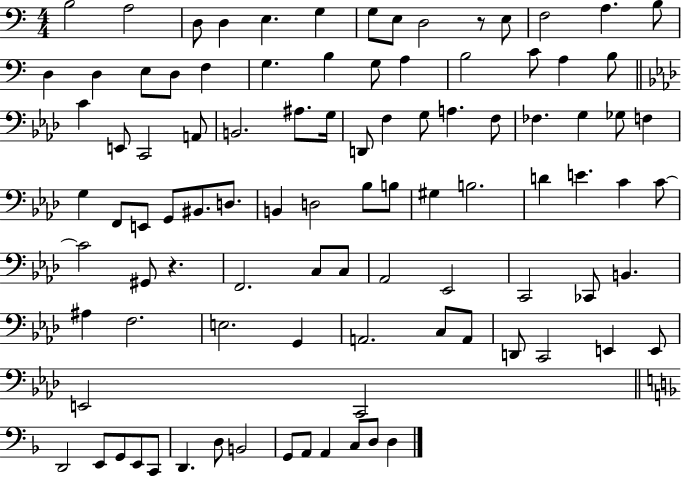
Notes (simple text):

B3/h A3/h D3/e D3/q E3/q. G3/q G3/e E3/e D3/h R/e E3/e F3/h A3/q. B3/e D3/q D3/q E3/e D3/e F3/q G3/q. B3/q G3/e A3/q B3/h C4/e A3/q B3/e C4/q E2/e C2/h A2/e B2/h. A#3/e. G3/s D2/e F3/q G3/e A3/q. F3/e Fb3/q. G3/q Gb3/e F3/q G3/q F2/e E2/e G2/e B#2/e. D3/e. B2/q D3/h Bb3/e B3/e G#3/q B3/h. D4/q E4/q. C4/q C4/e C4/h G#2/e R/q. F2/h. C3/e C3/e Ab2/h Eb2/h C2/h Cb2/e B2/q. A#3/q F3/h. E3/h. G2/q A2/h. C3/e A2/e D2/e C2/h E2/q E2/e E2/h C2/h D2/h E2/e G2/e E2/e C2/e D2/q. D3/e B2/h G2/e A2/e A2/q C3/e D3/e D3/q